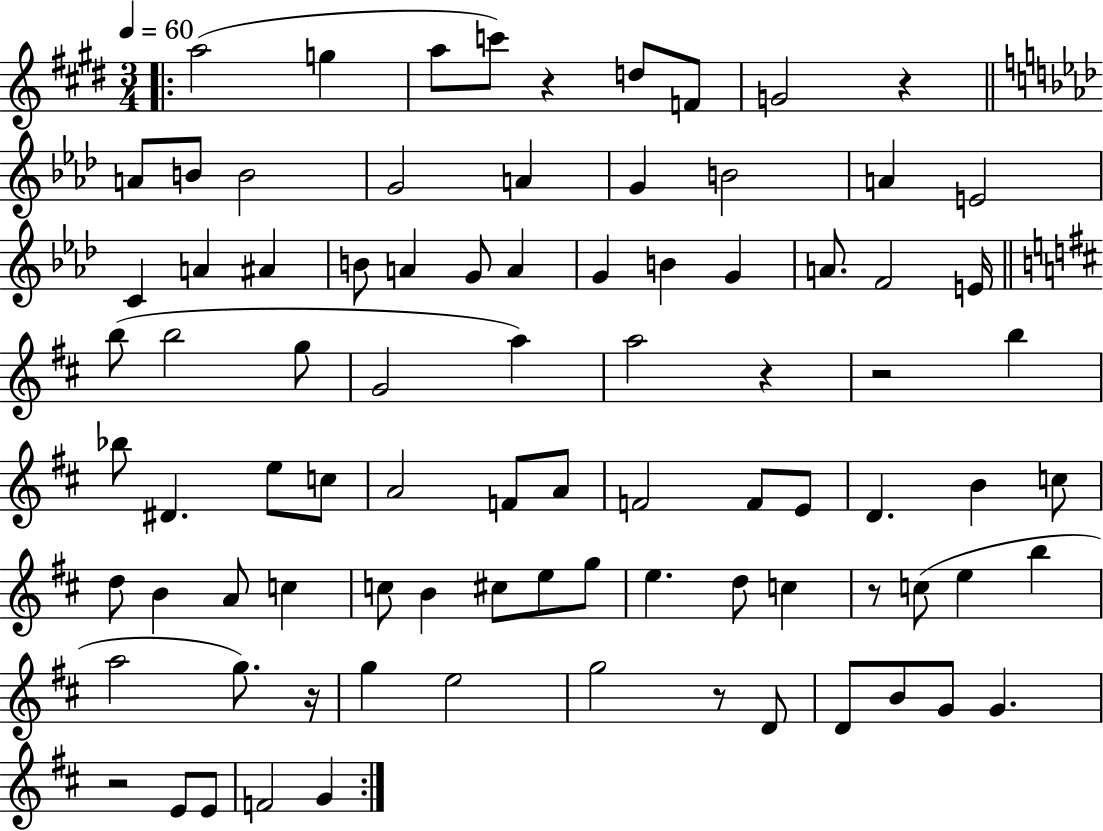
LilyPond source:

{
  \clef treble
  \numericTimeSignature
  \time 3/4
  \key e \major
  \tempo 4 = 60
  \repeat volta 2 { \bar ".|:" a''2( g''4 | a''8 c'''8) r4 d''8 f'8 | g'2 r4 | \bar "||" \break \key aes \major a'8 b'8 b'2 | g'2 a'4 | g'4 b'2 | a'4 e'2 | \break c'4 a'4 ais'4 | b'8 a'4 g'8 a'4 | g'4 b'4 g'4 | a'8. f'2 e'16 | \break \bar "||" \break \key d \major b''8( b''2 g''8 | g'2 a''4) | a''2 r4 | r2 b''4 | \break bes''8 dis'4. e''8 c''8 | a'2 f'8 a'8 | f'2 f'8 e'8 | d'4. b'4 c''8 | \break d''8 b'4 a'8 c''4 | c''8 b'4 cis''8 e''8 g''8 | e''4. d''8 c''4 | r8 c''8( e''4 b''4 | \break a''2 g''8.) r16 | g''4 e''2 | g''2 r8 d'8 | d'8 b'8 g'8 g'4. | \break r2 e'8 e'8 | f'2 g'4 | }
}